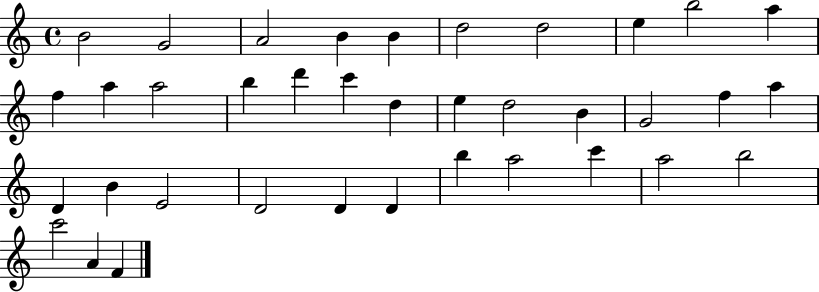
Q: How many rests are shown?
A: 0